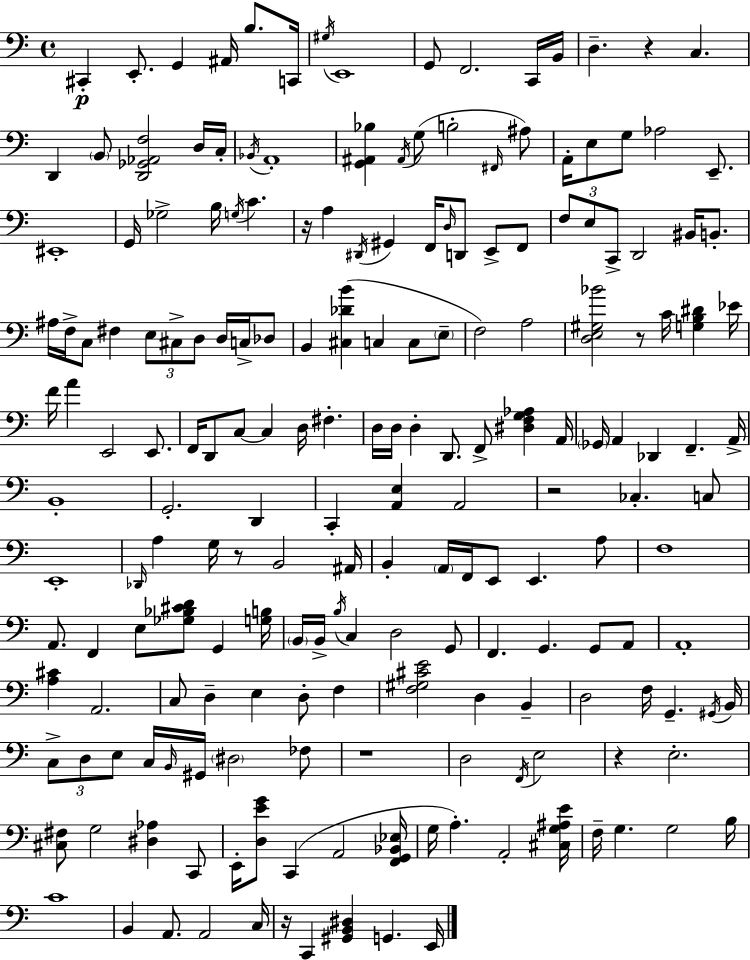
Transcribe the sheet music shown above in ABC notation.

X:1
T:
M:C
L:1/8
K:C clef=bass
!p!.^C,,2 .E,,3/2 G,,2 ^A,,/2 B,3/2 =C,,/2 | {/^G,/2} E,,8 | G,, F,,6 C,,/2 B,,/2 | !tenuto!D,3 z2 C,3 |
D,,2 B,, [D,,_G,,_A,,F,]4 D,/2 .C,/2 | {/_B,,/2} .A,,8 | [G,,^A,,_B,]2 {/^A,,/2} (G, .=B,4 {^F,,/2} ^A,) | .A,,/2 E, G, _A,4 !tenuto!E,,3/2 |
.^E,,8 | G,,/2 !accent!_G,4 B,/2 {/=G,/2} C3 | z/2 A,2 {/^D,,/2} ^G,,2 F,,/2 {=D,/2} =D,, !accent!E,, F,, | (3F, E, !accent!C,, D,,4 ^B,,/2 .=B,,3/2 |
^A,/2 !accent!F,/2 C, ^F,2 (3E, !accent!^C, D, D,/2 !accent!=C,/2 _D, | B,,2 ([^C,_DB]2 =C,2 =C, !tenuto!E, | F,4) A,4 | [D,E,^G,_B]4 z C/2 [=G,=B,^D]2 _E/2 |
F/2 A2 E,,4 E,,3/2 | F,,/2 D,, C,- C,2 D,/2 .^F,3 | D,/2 D,/2 .D,2 D,,3/2 !accent!F,, [^D,F,G,_A,]2 =A,,/2 | _G,,/2 A,,2 _D,,2 !tenuto!F,,3 !accent!A,,/2 |
.B,,8 | .G,,6 D,,2 | .C,,2 [A,,E,]2 A,,4 | z4 ._C,3 =C, |
.E,,8 | {_D,,/2} A,2 G,/2 z B,,4 ^A,,/2 | .B,,2 A,,/2 F,,/2 E,, E,,3 A, | F,8 |
A,,3/2 F,,2 E, [_G,_B,^CD] =G,,2 [=G,=B,]/2 | B,,/2 !accent!B,,/2 {/B,/2} C,2 D,4 G,, | F,,3 G,,3 G,, A,, | .A,,8 |
[A,^C]2 A,,6 | C, !tenuto!D,2 E,2 .D, F,2 | [F,^G,^CE]4 D,2 !tenuto!B,,2 | D,4 F,/2 !tenuto!G,,3 {/^G,,/2} B,,/2 |
(3!accent!C, D, E, C,/2 {B,,/2} ^G,,/2 ^D,4 _F, | z8 | D,4 {/F,,/2} E,4 | z2 .E,6 |
[^C,^F,] G,4 [^D,_A,]2 =C,, | .E,,/2 [D,EG] (C,,2 A,,4 [F,,G,,_B,,_E,]/2 | G,/2 .A,3) .A,,4 [^C,G,^A,E]/2 | !tenuto!F,/2 G,3 G,4 B,/2 |
C8 | B,,2 A,,3/2 A,,4 C,/2 | z/2 C,,2 [^G,,B,,^D,]2 =G,,3 E,,/2 |]